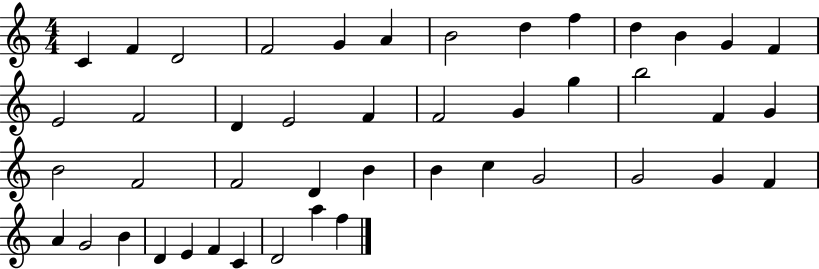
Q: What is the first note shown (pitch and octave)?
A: C4